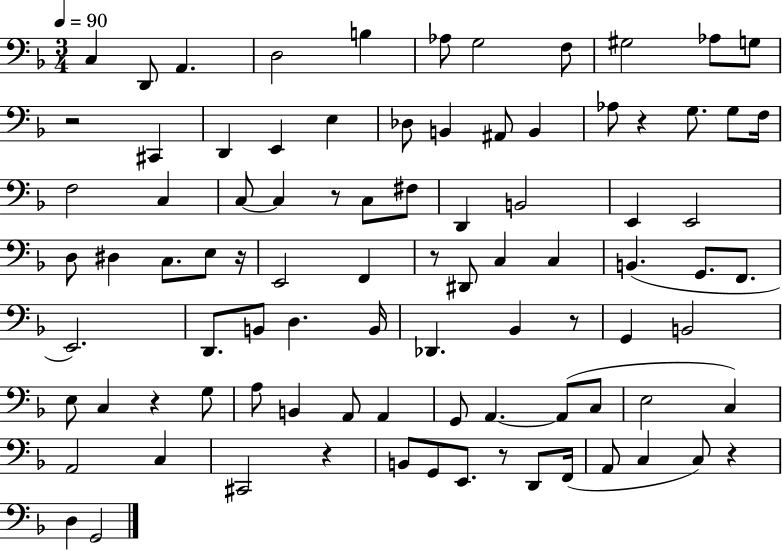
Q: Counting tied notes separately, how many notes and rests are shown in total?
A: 90